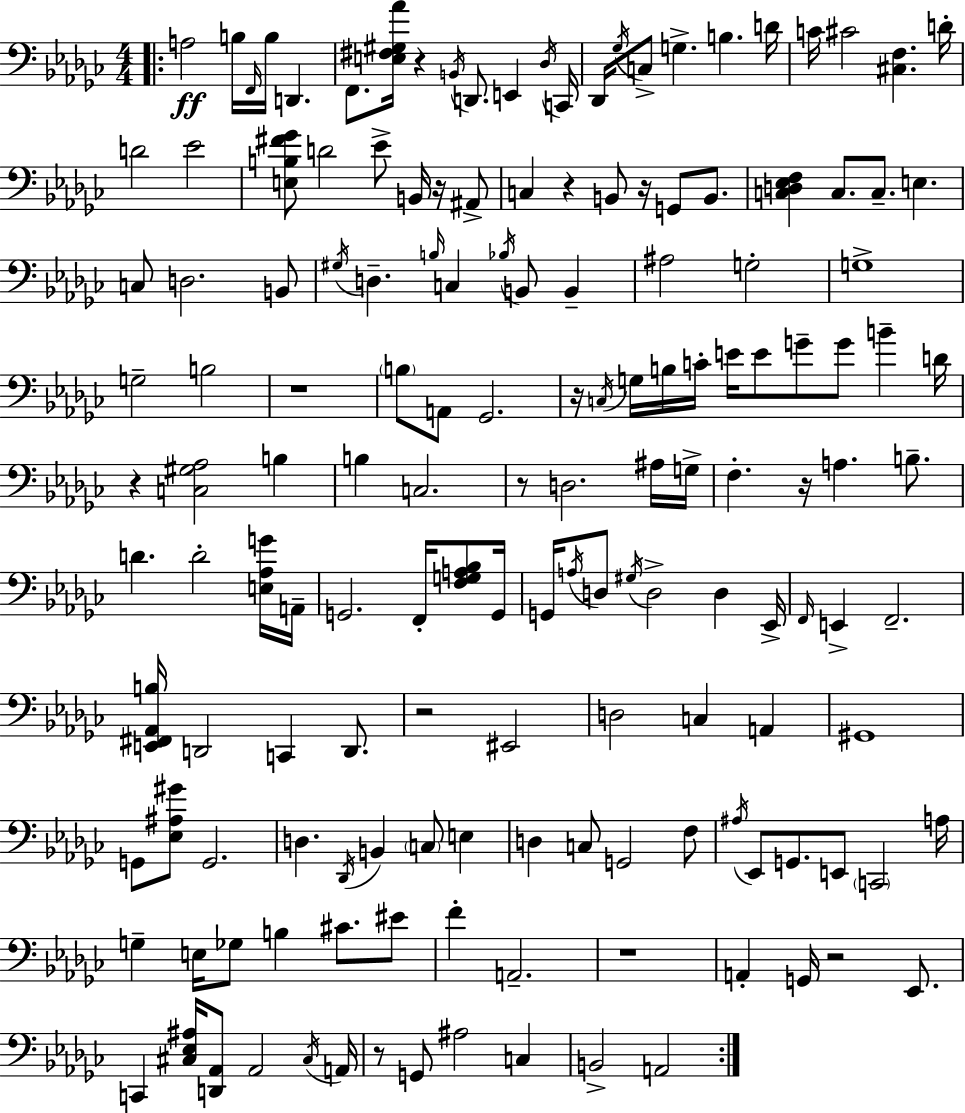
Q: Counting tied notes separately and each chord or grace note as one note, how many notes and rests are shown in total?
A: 155